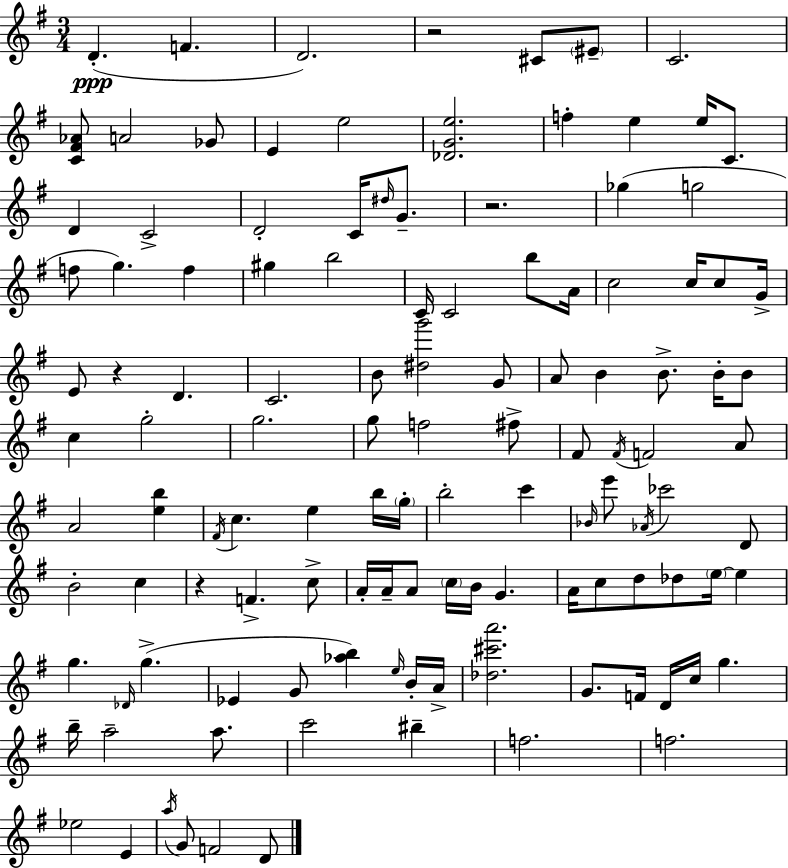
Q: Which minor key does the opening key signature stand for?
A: E minor